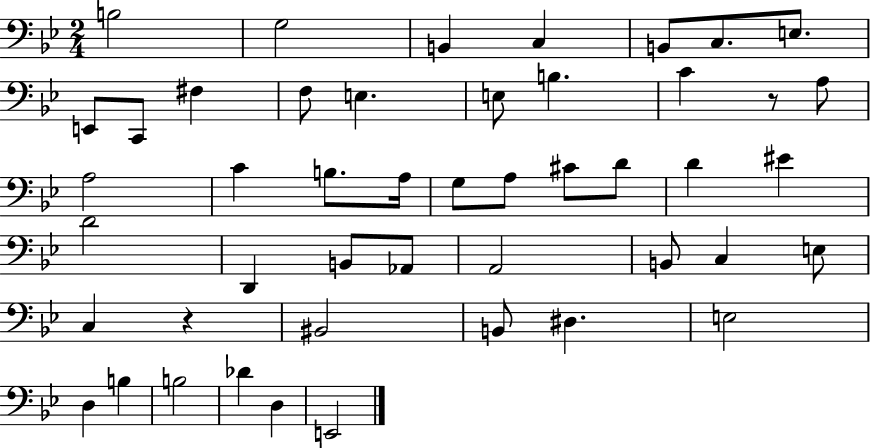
B3/h G3/h B2/q C3/q B2/e C3/e. E3/e. E2/e C2/e F#3/q F3/e E3/q. E3/e B3/q. C4/q R/e A3/e A3/h C4/q B3/e. A3/s G3/e A3/e C#4/e D4/e D4/q E#4/q D4/h D2/q B2/e Ab2/e A2/h B2/e C3/q E3/e C3/q R/q B#2/h B2/e D#3/q. E3/h D3/q B3/q B3/h Db4/q D3/q E2/h